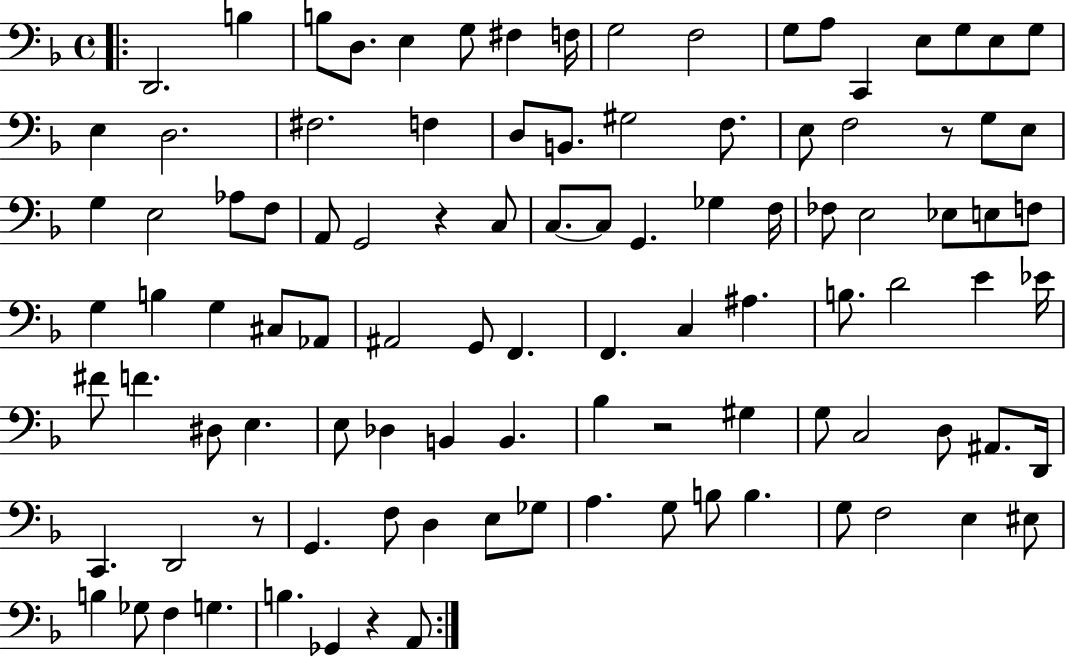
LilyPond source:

{
  \clef bass
  \time 4/4
  \defaultTimeSignature
  \key f \major
  \repeat volta 2 { \bar ".|:" d,2. b4 | b8 d8. e4 g8 fis4 f16 | g2 f2 | g8 a8 c,4 e8 g8 e8 g8 | \break e4 d2. | fis2. f4 | d8 b,8. gis2 f8. | e8 f2 r8 g8 e8 | \break g4 e2 aes8 f8 | a,8 g,2 r4 c8 | c8.~ c8 g,4. ges4 f16 | fes8 e2 ees8 e8 f8 | \break g4 b4 g4 cis8 aes,8 | ais,2 g,8 f,4. | f,4. c4 ais4. | b8. d'2 e'4 ees'16 | \break fis'8 f'4. dis8 e4. | e8 des4 b,4 b,4. | bes4 r2 gis4 | g8 c2 d8 ais,8. d,16 | \break c,4. d,2 r8 | g,4. f8 d4 e8 ges8 | a4. g8 b8 b4. | g8 f2 e4 eis8 | \break b4 ges8 f4 g4. | b4. ges,4 r4 a,8 | }
}